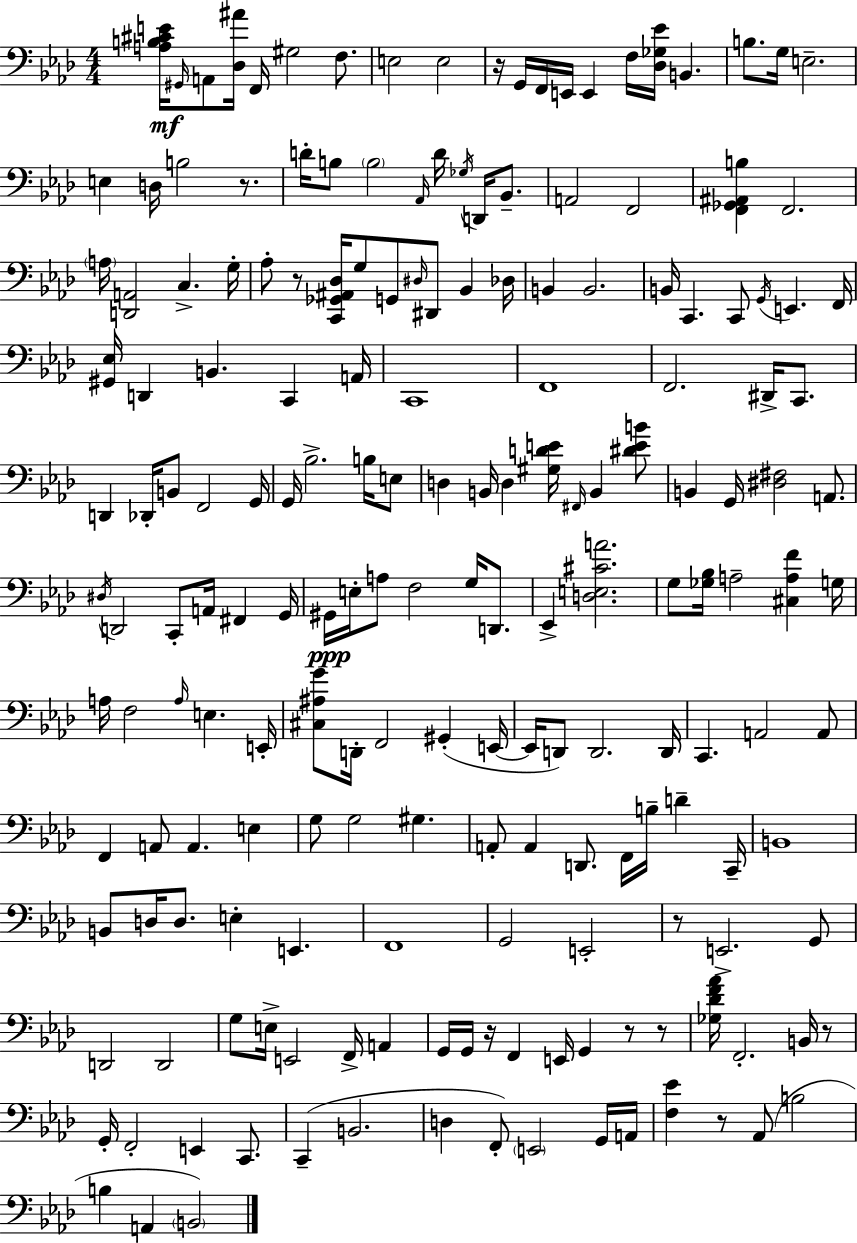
[A3,B3,C#4,E4]/s {G#2/s} A2/e [Db3,A#4]/s F2/s G#3/h F3/e. E3/h E3/h R/s G2/s F2/s E2/s E2/q F3/s [Db3,Gb3,Eb4]/s B2/q. B3/e. G3/s E3/h. E3/q D3/s B3/h R/e. D4/s B3/e B3/h {Ab2/s} D4/s {Gb3/s} D2/s Bb2/e. A2/h F2/h [F2,Gb2,A#2,B3]/q F2/h. A3/s [D2,A2]/h C3/q. G3/s Ab3/e R/e [C2,Gb2,A#2,Db3]/s G3/e G2/e {D#3/s} D#2/e Bb2/q Db3/s B2/q B2/h. B2/s C2/q. C2/e {G2/s} E2/q. F2/s [G#2,Eb3]/s D2/q B2/q. C2/q A2/s C2/w F2/w F2/h. D#2/s C2/e. D2/q Db2/s B2/e F2/h G2/s G2/s Bb3/h. B3/s E3/e D3/q B2/s D3/q [G#3,D4,E4]/s {F#2/s} B2/q [D#4,E4,B4]/e B2/q G2/s [D#3,F#3]/h A2/e. {D#3/s} D2/h C2/e A2/s F#2/q G2/s G#2/s E3/s A3/e F3/h G3/s D2/e. Eb2/q [D3,E3,C#4,A4]/h. G3/e [Gb3,Bb3]/s A3/h [C#3,A3,F4]/q G3/s A3/s F3/h {A3/s} E3/q. E2/s [C#3,A#3,G4]/e D2/s F2/h G#2/q E2/s E2/s D2/e D2/h. D2/s C2/q. A2/h A2/e F2/q A2/e A2/q. E3/q G3/e G3/h G#3/q. A2/e A2/q D2/e. F2/s B3/s D4/q C2/s B2/w B2/e D3/s D3/e. E3/q E2/q. F2/w G2/h E2/h R/e E2/h. G2/e D2/h D2/h G3/e E3/s E2/h F2/s A2/q G2/s G2/s R/s F2/q E2/s G2/q R/e R/e [Gb3,Db4,F4,Ab4]/s F2/h. B2/s R/e G2/s F2/h E2/q C2/e. C2/q B2/h. D3/q F2/e E2/h G2/s A2/s [F3,Eb4]/q R/e Ab2/e B3/h B3/q A2/q B2/h